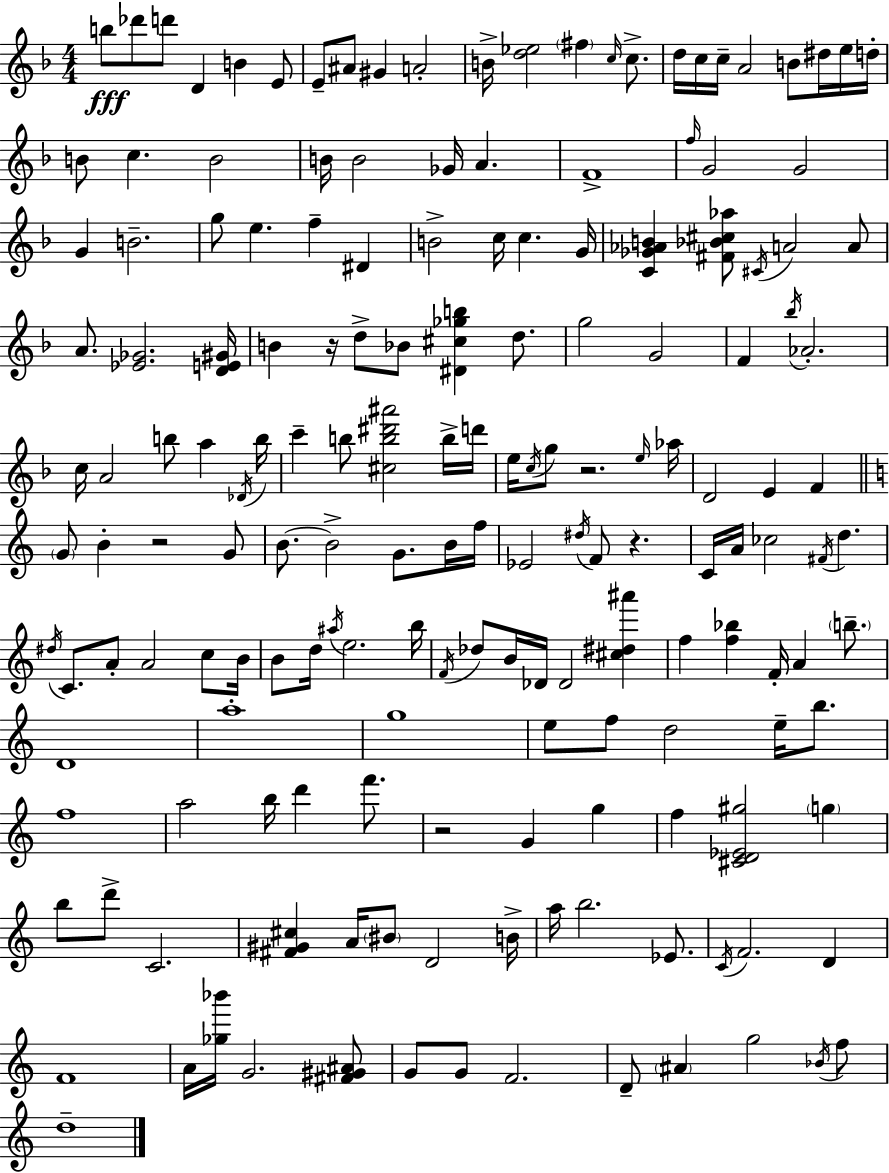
{
  \clef treble
  \numericTimeSignature
  \time 4/4
  \key f \major
  b''8\fff des'''8 d'''8 d'4 b'4 e'8 | e'8-- ais'8 gis'4 a'2-. | b'16-> <d'' ees''>2 \parenthesize fis''4 \grace { c''16 } c''8.-> | d''16 c''16 c''16-- a'2 b'8 dis''16 e''16 d''16-. | \break b'8 c''4. b'2 | b'16 b'2 ges'16 a'4. | f'1-> | \grace { f''16 } g'2 g'2 | \break g'4 b'2.-- | g''8 e''4. f''4-- dis'4 | b'2-> c''16 c''4. g'16 | <c' ges' aes' b'>4 <fis' bes' cis'' aes''>8 \acciaccatura { cis'16 } a'2 a'8 | \break a'8. <ees' ges'>2. <d' e' gis'>16 | b'4 r16 d''8-> bes'8 <dis' cis'' ges'' b''>4 d''8. | g''2 g'2 | f'4 \acciaccatura { bes''16 } aes'2.-. | \break c''16 a'2 b''8 a''4 \acciaccatura { des'16 } b''16 | c'''4-- b''8 <cis'' b'' dis''' ais'''>2 b''16-> d'''16 | e''16 \acciaccatura { c''16 } g''8 r2. \grace { e''16 } aes''16 | d'2 e'4 f'4 | \break \bar "||" \break \key c \major \parenthesize g'8 b'4-. r2 g'8 | b'8.~ b'2-> g'8. b'16 f''16 | ees'2 \acciaccatura { dis''16 } f'8 r4. | c'16 a'16 ces''2 \acciaccatura { fis'16 } d''4. | \break \acciaccatura { dis''16 } c'8. a'8-. a'2 c''8 b'16 | b'8 d''16 \acciaccatura { ais''16 } e''2. b''16 | \acciaccatura { f'16 } des''8 b'16 des'16 des'2 <cis'' dis'' ais'''>4 | f''4 <f'' bes''>4 f'16-. a'4 \parenthesize b''8.-- | \break d'1 | a''1-. | g''1 | e''8 f''8 d''2 e''16-- b''8. | \break f''1 | a''2 b''16 d'''4 f'''8. | r2 g'4 g''4 | f''4 <cis' d' ees' gis''>2 \parenthesize g''4 | \break b''8 d'''8-> c'2. | <fis' gis' cis''>4 a'16 \parenthesize bis'8 d'2 b'16-> | a''16 b''2. ees'8. | \acciaccatura { c'16 } f'2. d'4 | \break f'1 | a'16 <ges'' bes'''>16 g'2. <fis' gis' ais'>8 | g'8 g'8 f'2. | d'8-- \parenthesize ais'4 g''2 \acciaccatura { bes'16 } f''8 | \break d''1-- | \bar "|."
}